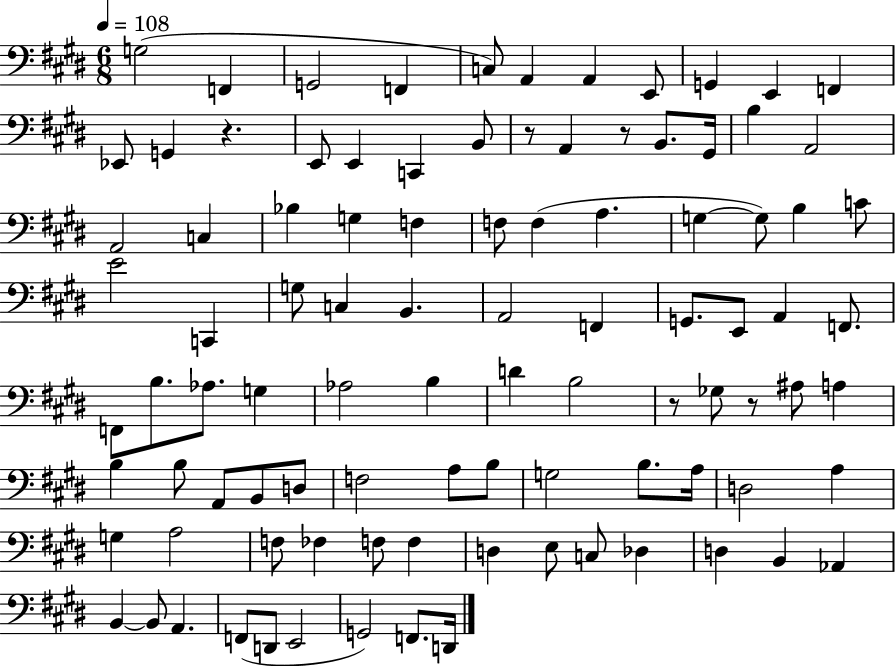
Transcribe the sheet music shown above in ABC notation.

X:1
T:
M:6/8
L:1/8
Q:1/4=108
K:E clef=bass
(=G,4 =F,,2 | =G,,4 =F,,2 | =C,) A,,2 A,,2 E,, | =G,,2 E,,2 =F,,2 |
_E,, =G,,2 z3 | E,, E,,2 =C,,2 B,, | z A,,2 z B,,3/2 G,,/2 | B,2 A,,4 |
A,,4 =C,2 | _B,2 =G,2 =F,2 | =F, (=F,2 A,3 | =G,2- =G,) B,2 =C |
E4 =C,,2 | =G, =C,2 B,,3 | A,,4 =F,,2 | =G,,3/2 E,, A,,2 =F,,3/2 |
=F,, B,3/2 _A,3/2 =G,2 | _A,4 B,2 | =D2 B,4 | z _G, z ^A, =A,2 |
B,2 B, A,, B,, =D, | =F,4 A, B, | =G,4 B,3/2 A,/2 | =D,4 A,2 |
=G,2 A,4 | =F, _F,2 =F, =F,2 | =D,2 E, =C, _D,2 | =D,2 B,,2 _A,,2 |
B,,2- B,, A,,3 | (=F,, =D,, E,,4 | =G,,4) =F,,3/2 =D,,/2 |]